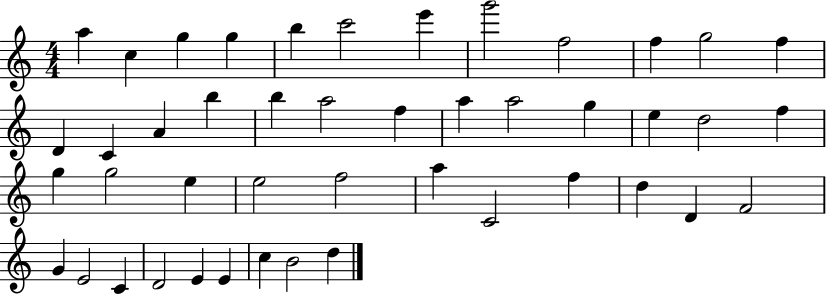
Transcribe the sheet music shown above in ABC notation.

X:1
T:
M:4/4
L:1/8
K:C
a2 c2 g2 g2 | b2 c'4 e'2 | g'4 f4 | f2 g4 f2 |
D2 C2 A2 b2 | b2 a4 f2 | a2 a4 g2 | e2 d4 f2 |
g2 g4 e2 | e4 f4 | a2 C4 f2 | d2 D2 F4 |
G2 E4 C2 | D4 E2 E2 | c2 B4 d2 |]